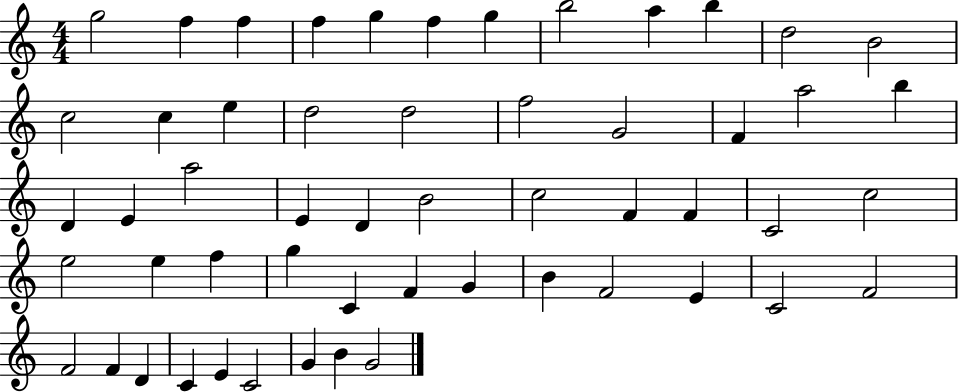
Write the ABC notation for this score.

X:1
T:
M:4/4
L:1/8
K:C
g4 f2 f2 | f2 g2 f2 g2 | b4 a2 b2 | d4 B4 |
c4 c2 e2 | d4 d4 | f4 G4 | F2 a4 b2 |
D2 E2 a4 | E2 D2 B4 | c4 F2 F2 | C4 c4 |
e4 e2 f2 | g2 C2 F2 G2 | B2 F4 E2 | C4 F4 |
F4 F2 D2 | C2 E2 C4 | G2 B2 G4 |]